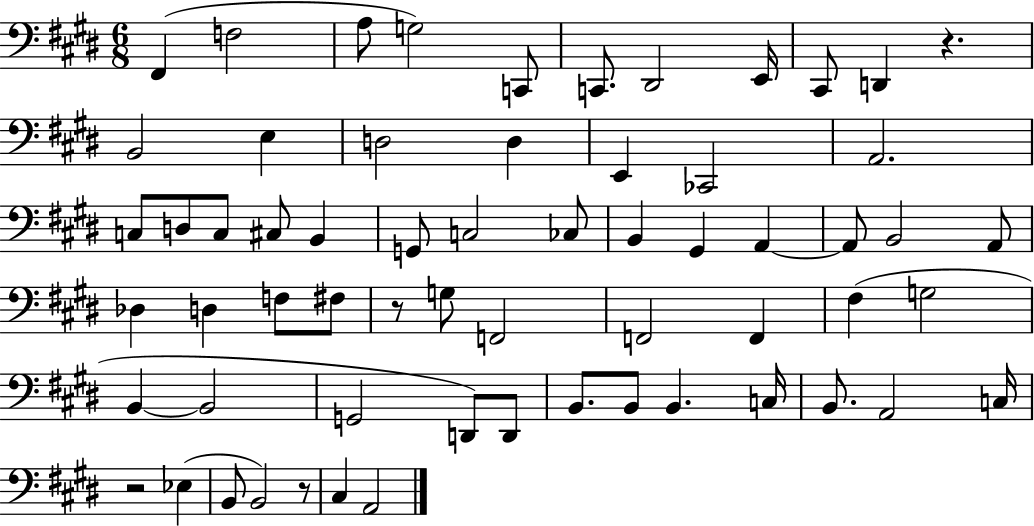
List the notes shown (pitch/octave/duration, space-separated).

F#2/q F3/h A3/e G3/h C2/e C2/e. D#2/h E2/s C#2/e D2/q R/q. B2/h E3/q D3/h D3/q E2/q Cb2/h A2/h. C3/e D3/e C3/e C#3/e B2/q G2/e C3/h Cb3/e B2/q G#2/q A2/q A2/e B2/h A2/e Db3/q D3/q F3/e F#3/e R/e G3/e F2/h F2/h F2/q F#3/q G3/h B2/q B2/h G2/h D2/e D2/e B2/e. B2/e B2/q. C3/s B2/e. A2/h C3/s R/h Eb3/q B2/e B2/h R/e C#3/q A2/h